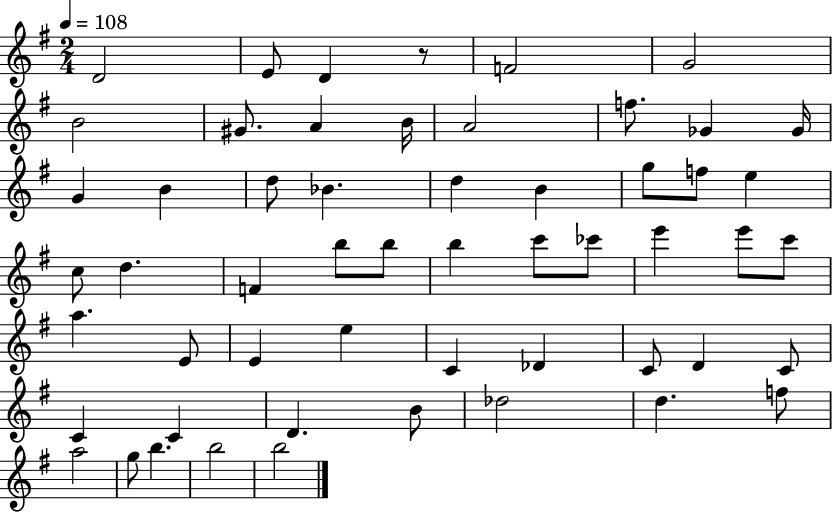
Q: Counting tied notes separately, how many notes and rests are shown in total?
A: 55